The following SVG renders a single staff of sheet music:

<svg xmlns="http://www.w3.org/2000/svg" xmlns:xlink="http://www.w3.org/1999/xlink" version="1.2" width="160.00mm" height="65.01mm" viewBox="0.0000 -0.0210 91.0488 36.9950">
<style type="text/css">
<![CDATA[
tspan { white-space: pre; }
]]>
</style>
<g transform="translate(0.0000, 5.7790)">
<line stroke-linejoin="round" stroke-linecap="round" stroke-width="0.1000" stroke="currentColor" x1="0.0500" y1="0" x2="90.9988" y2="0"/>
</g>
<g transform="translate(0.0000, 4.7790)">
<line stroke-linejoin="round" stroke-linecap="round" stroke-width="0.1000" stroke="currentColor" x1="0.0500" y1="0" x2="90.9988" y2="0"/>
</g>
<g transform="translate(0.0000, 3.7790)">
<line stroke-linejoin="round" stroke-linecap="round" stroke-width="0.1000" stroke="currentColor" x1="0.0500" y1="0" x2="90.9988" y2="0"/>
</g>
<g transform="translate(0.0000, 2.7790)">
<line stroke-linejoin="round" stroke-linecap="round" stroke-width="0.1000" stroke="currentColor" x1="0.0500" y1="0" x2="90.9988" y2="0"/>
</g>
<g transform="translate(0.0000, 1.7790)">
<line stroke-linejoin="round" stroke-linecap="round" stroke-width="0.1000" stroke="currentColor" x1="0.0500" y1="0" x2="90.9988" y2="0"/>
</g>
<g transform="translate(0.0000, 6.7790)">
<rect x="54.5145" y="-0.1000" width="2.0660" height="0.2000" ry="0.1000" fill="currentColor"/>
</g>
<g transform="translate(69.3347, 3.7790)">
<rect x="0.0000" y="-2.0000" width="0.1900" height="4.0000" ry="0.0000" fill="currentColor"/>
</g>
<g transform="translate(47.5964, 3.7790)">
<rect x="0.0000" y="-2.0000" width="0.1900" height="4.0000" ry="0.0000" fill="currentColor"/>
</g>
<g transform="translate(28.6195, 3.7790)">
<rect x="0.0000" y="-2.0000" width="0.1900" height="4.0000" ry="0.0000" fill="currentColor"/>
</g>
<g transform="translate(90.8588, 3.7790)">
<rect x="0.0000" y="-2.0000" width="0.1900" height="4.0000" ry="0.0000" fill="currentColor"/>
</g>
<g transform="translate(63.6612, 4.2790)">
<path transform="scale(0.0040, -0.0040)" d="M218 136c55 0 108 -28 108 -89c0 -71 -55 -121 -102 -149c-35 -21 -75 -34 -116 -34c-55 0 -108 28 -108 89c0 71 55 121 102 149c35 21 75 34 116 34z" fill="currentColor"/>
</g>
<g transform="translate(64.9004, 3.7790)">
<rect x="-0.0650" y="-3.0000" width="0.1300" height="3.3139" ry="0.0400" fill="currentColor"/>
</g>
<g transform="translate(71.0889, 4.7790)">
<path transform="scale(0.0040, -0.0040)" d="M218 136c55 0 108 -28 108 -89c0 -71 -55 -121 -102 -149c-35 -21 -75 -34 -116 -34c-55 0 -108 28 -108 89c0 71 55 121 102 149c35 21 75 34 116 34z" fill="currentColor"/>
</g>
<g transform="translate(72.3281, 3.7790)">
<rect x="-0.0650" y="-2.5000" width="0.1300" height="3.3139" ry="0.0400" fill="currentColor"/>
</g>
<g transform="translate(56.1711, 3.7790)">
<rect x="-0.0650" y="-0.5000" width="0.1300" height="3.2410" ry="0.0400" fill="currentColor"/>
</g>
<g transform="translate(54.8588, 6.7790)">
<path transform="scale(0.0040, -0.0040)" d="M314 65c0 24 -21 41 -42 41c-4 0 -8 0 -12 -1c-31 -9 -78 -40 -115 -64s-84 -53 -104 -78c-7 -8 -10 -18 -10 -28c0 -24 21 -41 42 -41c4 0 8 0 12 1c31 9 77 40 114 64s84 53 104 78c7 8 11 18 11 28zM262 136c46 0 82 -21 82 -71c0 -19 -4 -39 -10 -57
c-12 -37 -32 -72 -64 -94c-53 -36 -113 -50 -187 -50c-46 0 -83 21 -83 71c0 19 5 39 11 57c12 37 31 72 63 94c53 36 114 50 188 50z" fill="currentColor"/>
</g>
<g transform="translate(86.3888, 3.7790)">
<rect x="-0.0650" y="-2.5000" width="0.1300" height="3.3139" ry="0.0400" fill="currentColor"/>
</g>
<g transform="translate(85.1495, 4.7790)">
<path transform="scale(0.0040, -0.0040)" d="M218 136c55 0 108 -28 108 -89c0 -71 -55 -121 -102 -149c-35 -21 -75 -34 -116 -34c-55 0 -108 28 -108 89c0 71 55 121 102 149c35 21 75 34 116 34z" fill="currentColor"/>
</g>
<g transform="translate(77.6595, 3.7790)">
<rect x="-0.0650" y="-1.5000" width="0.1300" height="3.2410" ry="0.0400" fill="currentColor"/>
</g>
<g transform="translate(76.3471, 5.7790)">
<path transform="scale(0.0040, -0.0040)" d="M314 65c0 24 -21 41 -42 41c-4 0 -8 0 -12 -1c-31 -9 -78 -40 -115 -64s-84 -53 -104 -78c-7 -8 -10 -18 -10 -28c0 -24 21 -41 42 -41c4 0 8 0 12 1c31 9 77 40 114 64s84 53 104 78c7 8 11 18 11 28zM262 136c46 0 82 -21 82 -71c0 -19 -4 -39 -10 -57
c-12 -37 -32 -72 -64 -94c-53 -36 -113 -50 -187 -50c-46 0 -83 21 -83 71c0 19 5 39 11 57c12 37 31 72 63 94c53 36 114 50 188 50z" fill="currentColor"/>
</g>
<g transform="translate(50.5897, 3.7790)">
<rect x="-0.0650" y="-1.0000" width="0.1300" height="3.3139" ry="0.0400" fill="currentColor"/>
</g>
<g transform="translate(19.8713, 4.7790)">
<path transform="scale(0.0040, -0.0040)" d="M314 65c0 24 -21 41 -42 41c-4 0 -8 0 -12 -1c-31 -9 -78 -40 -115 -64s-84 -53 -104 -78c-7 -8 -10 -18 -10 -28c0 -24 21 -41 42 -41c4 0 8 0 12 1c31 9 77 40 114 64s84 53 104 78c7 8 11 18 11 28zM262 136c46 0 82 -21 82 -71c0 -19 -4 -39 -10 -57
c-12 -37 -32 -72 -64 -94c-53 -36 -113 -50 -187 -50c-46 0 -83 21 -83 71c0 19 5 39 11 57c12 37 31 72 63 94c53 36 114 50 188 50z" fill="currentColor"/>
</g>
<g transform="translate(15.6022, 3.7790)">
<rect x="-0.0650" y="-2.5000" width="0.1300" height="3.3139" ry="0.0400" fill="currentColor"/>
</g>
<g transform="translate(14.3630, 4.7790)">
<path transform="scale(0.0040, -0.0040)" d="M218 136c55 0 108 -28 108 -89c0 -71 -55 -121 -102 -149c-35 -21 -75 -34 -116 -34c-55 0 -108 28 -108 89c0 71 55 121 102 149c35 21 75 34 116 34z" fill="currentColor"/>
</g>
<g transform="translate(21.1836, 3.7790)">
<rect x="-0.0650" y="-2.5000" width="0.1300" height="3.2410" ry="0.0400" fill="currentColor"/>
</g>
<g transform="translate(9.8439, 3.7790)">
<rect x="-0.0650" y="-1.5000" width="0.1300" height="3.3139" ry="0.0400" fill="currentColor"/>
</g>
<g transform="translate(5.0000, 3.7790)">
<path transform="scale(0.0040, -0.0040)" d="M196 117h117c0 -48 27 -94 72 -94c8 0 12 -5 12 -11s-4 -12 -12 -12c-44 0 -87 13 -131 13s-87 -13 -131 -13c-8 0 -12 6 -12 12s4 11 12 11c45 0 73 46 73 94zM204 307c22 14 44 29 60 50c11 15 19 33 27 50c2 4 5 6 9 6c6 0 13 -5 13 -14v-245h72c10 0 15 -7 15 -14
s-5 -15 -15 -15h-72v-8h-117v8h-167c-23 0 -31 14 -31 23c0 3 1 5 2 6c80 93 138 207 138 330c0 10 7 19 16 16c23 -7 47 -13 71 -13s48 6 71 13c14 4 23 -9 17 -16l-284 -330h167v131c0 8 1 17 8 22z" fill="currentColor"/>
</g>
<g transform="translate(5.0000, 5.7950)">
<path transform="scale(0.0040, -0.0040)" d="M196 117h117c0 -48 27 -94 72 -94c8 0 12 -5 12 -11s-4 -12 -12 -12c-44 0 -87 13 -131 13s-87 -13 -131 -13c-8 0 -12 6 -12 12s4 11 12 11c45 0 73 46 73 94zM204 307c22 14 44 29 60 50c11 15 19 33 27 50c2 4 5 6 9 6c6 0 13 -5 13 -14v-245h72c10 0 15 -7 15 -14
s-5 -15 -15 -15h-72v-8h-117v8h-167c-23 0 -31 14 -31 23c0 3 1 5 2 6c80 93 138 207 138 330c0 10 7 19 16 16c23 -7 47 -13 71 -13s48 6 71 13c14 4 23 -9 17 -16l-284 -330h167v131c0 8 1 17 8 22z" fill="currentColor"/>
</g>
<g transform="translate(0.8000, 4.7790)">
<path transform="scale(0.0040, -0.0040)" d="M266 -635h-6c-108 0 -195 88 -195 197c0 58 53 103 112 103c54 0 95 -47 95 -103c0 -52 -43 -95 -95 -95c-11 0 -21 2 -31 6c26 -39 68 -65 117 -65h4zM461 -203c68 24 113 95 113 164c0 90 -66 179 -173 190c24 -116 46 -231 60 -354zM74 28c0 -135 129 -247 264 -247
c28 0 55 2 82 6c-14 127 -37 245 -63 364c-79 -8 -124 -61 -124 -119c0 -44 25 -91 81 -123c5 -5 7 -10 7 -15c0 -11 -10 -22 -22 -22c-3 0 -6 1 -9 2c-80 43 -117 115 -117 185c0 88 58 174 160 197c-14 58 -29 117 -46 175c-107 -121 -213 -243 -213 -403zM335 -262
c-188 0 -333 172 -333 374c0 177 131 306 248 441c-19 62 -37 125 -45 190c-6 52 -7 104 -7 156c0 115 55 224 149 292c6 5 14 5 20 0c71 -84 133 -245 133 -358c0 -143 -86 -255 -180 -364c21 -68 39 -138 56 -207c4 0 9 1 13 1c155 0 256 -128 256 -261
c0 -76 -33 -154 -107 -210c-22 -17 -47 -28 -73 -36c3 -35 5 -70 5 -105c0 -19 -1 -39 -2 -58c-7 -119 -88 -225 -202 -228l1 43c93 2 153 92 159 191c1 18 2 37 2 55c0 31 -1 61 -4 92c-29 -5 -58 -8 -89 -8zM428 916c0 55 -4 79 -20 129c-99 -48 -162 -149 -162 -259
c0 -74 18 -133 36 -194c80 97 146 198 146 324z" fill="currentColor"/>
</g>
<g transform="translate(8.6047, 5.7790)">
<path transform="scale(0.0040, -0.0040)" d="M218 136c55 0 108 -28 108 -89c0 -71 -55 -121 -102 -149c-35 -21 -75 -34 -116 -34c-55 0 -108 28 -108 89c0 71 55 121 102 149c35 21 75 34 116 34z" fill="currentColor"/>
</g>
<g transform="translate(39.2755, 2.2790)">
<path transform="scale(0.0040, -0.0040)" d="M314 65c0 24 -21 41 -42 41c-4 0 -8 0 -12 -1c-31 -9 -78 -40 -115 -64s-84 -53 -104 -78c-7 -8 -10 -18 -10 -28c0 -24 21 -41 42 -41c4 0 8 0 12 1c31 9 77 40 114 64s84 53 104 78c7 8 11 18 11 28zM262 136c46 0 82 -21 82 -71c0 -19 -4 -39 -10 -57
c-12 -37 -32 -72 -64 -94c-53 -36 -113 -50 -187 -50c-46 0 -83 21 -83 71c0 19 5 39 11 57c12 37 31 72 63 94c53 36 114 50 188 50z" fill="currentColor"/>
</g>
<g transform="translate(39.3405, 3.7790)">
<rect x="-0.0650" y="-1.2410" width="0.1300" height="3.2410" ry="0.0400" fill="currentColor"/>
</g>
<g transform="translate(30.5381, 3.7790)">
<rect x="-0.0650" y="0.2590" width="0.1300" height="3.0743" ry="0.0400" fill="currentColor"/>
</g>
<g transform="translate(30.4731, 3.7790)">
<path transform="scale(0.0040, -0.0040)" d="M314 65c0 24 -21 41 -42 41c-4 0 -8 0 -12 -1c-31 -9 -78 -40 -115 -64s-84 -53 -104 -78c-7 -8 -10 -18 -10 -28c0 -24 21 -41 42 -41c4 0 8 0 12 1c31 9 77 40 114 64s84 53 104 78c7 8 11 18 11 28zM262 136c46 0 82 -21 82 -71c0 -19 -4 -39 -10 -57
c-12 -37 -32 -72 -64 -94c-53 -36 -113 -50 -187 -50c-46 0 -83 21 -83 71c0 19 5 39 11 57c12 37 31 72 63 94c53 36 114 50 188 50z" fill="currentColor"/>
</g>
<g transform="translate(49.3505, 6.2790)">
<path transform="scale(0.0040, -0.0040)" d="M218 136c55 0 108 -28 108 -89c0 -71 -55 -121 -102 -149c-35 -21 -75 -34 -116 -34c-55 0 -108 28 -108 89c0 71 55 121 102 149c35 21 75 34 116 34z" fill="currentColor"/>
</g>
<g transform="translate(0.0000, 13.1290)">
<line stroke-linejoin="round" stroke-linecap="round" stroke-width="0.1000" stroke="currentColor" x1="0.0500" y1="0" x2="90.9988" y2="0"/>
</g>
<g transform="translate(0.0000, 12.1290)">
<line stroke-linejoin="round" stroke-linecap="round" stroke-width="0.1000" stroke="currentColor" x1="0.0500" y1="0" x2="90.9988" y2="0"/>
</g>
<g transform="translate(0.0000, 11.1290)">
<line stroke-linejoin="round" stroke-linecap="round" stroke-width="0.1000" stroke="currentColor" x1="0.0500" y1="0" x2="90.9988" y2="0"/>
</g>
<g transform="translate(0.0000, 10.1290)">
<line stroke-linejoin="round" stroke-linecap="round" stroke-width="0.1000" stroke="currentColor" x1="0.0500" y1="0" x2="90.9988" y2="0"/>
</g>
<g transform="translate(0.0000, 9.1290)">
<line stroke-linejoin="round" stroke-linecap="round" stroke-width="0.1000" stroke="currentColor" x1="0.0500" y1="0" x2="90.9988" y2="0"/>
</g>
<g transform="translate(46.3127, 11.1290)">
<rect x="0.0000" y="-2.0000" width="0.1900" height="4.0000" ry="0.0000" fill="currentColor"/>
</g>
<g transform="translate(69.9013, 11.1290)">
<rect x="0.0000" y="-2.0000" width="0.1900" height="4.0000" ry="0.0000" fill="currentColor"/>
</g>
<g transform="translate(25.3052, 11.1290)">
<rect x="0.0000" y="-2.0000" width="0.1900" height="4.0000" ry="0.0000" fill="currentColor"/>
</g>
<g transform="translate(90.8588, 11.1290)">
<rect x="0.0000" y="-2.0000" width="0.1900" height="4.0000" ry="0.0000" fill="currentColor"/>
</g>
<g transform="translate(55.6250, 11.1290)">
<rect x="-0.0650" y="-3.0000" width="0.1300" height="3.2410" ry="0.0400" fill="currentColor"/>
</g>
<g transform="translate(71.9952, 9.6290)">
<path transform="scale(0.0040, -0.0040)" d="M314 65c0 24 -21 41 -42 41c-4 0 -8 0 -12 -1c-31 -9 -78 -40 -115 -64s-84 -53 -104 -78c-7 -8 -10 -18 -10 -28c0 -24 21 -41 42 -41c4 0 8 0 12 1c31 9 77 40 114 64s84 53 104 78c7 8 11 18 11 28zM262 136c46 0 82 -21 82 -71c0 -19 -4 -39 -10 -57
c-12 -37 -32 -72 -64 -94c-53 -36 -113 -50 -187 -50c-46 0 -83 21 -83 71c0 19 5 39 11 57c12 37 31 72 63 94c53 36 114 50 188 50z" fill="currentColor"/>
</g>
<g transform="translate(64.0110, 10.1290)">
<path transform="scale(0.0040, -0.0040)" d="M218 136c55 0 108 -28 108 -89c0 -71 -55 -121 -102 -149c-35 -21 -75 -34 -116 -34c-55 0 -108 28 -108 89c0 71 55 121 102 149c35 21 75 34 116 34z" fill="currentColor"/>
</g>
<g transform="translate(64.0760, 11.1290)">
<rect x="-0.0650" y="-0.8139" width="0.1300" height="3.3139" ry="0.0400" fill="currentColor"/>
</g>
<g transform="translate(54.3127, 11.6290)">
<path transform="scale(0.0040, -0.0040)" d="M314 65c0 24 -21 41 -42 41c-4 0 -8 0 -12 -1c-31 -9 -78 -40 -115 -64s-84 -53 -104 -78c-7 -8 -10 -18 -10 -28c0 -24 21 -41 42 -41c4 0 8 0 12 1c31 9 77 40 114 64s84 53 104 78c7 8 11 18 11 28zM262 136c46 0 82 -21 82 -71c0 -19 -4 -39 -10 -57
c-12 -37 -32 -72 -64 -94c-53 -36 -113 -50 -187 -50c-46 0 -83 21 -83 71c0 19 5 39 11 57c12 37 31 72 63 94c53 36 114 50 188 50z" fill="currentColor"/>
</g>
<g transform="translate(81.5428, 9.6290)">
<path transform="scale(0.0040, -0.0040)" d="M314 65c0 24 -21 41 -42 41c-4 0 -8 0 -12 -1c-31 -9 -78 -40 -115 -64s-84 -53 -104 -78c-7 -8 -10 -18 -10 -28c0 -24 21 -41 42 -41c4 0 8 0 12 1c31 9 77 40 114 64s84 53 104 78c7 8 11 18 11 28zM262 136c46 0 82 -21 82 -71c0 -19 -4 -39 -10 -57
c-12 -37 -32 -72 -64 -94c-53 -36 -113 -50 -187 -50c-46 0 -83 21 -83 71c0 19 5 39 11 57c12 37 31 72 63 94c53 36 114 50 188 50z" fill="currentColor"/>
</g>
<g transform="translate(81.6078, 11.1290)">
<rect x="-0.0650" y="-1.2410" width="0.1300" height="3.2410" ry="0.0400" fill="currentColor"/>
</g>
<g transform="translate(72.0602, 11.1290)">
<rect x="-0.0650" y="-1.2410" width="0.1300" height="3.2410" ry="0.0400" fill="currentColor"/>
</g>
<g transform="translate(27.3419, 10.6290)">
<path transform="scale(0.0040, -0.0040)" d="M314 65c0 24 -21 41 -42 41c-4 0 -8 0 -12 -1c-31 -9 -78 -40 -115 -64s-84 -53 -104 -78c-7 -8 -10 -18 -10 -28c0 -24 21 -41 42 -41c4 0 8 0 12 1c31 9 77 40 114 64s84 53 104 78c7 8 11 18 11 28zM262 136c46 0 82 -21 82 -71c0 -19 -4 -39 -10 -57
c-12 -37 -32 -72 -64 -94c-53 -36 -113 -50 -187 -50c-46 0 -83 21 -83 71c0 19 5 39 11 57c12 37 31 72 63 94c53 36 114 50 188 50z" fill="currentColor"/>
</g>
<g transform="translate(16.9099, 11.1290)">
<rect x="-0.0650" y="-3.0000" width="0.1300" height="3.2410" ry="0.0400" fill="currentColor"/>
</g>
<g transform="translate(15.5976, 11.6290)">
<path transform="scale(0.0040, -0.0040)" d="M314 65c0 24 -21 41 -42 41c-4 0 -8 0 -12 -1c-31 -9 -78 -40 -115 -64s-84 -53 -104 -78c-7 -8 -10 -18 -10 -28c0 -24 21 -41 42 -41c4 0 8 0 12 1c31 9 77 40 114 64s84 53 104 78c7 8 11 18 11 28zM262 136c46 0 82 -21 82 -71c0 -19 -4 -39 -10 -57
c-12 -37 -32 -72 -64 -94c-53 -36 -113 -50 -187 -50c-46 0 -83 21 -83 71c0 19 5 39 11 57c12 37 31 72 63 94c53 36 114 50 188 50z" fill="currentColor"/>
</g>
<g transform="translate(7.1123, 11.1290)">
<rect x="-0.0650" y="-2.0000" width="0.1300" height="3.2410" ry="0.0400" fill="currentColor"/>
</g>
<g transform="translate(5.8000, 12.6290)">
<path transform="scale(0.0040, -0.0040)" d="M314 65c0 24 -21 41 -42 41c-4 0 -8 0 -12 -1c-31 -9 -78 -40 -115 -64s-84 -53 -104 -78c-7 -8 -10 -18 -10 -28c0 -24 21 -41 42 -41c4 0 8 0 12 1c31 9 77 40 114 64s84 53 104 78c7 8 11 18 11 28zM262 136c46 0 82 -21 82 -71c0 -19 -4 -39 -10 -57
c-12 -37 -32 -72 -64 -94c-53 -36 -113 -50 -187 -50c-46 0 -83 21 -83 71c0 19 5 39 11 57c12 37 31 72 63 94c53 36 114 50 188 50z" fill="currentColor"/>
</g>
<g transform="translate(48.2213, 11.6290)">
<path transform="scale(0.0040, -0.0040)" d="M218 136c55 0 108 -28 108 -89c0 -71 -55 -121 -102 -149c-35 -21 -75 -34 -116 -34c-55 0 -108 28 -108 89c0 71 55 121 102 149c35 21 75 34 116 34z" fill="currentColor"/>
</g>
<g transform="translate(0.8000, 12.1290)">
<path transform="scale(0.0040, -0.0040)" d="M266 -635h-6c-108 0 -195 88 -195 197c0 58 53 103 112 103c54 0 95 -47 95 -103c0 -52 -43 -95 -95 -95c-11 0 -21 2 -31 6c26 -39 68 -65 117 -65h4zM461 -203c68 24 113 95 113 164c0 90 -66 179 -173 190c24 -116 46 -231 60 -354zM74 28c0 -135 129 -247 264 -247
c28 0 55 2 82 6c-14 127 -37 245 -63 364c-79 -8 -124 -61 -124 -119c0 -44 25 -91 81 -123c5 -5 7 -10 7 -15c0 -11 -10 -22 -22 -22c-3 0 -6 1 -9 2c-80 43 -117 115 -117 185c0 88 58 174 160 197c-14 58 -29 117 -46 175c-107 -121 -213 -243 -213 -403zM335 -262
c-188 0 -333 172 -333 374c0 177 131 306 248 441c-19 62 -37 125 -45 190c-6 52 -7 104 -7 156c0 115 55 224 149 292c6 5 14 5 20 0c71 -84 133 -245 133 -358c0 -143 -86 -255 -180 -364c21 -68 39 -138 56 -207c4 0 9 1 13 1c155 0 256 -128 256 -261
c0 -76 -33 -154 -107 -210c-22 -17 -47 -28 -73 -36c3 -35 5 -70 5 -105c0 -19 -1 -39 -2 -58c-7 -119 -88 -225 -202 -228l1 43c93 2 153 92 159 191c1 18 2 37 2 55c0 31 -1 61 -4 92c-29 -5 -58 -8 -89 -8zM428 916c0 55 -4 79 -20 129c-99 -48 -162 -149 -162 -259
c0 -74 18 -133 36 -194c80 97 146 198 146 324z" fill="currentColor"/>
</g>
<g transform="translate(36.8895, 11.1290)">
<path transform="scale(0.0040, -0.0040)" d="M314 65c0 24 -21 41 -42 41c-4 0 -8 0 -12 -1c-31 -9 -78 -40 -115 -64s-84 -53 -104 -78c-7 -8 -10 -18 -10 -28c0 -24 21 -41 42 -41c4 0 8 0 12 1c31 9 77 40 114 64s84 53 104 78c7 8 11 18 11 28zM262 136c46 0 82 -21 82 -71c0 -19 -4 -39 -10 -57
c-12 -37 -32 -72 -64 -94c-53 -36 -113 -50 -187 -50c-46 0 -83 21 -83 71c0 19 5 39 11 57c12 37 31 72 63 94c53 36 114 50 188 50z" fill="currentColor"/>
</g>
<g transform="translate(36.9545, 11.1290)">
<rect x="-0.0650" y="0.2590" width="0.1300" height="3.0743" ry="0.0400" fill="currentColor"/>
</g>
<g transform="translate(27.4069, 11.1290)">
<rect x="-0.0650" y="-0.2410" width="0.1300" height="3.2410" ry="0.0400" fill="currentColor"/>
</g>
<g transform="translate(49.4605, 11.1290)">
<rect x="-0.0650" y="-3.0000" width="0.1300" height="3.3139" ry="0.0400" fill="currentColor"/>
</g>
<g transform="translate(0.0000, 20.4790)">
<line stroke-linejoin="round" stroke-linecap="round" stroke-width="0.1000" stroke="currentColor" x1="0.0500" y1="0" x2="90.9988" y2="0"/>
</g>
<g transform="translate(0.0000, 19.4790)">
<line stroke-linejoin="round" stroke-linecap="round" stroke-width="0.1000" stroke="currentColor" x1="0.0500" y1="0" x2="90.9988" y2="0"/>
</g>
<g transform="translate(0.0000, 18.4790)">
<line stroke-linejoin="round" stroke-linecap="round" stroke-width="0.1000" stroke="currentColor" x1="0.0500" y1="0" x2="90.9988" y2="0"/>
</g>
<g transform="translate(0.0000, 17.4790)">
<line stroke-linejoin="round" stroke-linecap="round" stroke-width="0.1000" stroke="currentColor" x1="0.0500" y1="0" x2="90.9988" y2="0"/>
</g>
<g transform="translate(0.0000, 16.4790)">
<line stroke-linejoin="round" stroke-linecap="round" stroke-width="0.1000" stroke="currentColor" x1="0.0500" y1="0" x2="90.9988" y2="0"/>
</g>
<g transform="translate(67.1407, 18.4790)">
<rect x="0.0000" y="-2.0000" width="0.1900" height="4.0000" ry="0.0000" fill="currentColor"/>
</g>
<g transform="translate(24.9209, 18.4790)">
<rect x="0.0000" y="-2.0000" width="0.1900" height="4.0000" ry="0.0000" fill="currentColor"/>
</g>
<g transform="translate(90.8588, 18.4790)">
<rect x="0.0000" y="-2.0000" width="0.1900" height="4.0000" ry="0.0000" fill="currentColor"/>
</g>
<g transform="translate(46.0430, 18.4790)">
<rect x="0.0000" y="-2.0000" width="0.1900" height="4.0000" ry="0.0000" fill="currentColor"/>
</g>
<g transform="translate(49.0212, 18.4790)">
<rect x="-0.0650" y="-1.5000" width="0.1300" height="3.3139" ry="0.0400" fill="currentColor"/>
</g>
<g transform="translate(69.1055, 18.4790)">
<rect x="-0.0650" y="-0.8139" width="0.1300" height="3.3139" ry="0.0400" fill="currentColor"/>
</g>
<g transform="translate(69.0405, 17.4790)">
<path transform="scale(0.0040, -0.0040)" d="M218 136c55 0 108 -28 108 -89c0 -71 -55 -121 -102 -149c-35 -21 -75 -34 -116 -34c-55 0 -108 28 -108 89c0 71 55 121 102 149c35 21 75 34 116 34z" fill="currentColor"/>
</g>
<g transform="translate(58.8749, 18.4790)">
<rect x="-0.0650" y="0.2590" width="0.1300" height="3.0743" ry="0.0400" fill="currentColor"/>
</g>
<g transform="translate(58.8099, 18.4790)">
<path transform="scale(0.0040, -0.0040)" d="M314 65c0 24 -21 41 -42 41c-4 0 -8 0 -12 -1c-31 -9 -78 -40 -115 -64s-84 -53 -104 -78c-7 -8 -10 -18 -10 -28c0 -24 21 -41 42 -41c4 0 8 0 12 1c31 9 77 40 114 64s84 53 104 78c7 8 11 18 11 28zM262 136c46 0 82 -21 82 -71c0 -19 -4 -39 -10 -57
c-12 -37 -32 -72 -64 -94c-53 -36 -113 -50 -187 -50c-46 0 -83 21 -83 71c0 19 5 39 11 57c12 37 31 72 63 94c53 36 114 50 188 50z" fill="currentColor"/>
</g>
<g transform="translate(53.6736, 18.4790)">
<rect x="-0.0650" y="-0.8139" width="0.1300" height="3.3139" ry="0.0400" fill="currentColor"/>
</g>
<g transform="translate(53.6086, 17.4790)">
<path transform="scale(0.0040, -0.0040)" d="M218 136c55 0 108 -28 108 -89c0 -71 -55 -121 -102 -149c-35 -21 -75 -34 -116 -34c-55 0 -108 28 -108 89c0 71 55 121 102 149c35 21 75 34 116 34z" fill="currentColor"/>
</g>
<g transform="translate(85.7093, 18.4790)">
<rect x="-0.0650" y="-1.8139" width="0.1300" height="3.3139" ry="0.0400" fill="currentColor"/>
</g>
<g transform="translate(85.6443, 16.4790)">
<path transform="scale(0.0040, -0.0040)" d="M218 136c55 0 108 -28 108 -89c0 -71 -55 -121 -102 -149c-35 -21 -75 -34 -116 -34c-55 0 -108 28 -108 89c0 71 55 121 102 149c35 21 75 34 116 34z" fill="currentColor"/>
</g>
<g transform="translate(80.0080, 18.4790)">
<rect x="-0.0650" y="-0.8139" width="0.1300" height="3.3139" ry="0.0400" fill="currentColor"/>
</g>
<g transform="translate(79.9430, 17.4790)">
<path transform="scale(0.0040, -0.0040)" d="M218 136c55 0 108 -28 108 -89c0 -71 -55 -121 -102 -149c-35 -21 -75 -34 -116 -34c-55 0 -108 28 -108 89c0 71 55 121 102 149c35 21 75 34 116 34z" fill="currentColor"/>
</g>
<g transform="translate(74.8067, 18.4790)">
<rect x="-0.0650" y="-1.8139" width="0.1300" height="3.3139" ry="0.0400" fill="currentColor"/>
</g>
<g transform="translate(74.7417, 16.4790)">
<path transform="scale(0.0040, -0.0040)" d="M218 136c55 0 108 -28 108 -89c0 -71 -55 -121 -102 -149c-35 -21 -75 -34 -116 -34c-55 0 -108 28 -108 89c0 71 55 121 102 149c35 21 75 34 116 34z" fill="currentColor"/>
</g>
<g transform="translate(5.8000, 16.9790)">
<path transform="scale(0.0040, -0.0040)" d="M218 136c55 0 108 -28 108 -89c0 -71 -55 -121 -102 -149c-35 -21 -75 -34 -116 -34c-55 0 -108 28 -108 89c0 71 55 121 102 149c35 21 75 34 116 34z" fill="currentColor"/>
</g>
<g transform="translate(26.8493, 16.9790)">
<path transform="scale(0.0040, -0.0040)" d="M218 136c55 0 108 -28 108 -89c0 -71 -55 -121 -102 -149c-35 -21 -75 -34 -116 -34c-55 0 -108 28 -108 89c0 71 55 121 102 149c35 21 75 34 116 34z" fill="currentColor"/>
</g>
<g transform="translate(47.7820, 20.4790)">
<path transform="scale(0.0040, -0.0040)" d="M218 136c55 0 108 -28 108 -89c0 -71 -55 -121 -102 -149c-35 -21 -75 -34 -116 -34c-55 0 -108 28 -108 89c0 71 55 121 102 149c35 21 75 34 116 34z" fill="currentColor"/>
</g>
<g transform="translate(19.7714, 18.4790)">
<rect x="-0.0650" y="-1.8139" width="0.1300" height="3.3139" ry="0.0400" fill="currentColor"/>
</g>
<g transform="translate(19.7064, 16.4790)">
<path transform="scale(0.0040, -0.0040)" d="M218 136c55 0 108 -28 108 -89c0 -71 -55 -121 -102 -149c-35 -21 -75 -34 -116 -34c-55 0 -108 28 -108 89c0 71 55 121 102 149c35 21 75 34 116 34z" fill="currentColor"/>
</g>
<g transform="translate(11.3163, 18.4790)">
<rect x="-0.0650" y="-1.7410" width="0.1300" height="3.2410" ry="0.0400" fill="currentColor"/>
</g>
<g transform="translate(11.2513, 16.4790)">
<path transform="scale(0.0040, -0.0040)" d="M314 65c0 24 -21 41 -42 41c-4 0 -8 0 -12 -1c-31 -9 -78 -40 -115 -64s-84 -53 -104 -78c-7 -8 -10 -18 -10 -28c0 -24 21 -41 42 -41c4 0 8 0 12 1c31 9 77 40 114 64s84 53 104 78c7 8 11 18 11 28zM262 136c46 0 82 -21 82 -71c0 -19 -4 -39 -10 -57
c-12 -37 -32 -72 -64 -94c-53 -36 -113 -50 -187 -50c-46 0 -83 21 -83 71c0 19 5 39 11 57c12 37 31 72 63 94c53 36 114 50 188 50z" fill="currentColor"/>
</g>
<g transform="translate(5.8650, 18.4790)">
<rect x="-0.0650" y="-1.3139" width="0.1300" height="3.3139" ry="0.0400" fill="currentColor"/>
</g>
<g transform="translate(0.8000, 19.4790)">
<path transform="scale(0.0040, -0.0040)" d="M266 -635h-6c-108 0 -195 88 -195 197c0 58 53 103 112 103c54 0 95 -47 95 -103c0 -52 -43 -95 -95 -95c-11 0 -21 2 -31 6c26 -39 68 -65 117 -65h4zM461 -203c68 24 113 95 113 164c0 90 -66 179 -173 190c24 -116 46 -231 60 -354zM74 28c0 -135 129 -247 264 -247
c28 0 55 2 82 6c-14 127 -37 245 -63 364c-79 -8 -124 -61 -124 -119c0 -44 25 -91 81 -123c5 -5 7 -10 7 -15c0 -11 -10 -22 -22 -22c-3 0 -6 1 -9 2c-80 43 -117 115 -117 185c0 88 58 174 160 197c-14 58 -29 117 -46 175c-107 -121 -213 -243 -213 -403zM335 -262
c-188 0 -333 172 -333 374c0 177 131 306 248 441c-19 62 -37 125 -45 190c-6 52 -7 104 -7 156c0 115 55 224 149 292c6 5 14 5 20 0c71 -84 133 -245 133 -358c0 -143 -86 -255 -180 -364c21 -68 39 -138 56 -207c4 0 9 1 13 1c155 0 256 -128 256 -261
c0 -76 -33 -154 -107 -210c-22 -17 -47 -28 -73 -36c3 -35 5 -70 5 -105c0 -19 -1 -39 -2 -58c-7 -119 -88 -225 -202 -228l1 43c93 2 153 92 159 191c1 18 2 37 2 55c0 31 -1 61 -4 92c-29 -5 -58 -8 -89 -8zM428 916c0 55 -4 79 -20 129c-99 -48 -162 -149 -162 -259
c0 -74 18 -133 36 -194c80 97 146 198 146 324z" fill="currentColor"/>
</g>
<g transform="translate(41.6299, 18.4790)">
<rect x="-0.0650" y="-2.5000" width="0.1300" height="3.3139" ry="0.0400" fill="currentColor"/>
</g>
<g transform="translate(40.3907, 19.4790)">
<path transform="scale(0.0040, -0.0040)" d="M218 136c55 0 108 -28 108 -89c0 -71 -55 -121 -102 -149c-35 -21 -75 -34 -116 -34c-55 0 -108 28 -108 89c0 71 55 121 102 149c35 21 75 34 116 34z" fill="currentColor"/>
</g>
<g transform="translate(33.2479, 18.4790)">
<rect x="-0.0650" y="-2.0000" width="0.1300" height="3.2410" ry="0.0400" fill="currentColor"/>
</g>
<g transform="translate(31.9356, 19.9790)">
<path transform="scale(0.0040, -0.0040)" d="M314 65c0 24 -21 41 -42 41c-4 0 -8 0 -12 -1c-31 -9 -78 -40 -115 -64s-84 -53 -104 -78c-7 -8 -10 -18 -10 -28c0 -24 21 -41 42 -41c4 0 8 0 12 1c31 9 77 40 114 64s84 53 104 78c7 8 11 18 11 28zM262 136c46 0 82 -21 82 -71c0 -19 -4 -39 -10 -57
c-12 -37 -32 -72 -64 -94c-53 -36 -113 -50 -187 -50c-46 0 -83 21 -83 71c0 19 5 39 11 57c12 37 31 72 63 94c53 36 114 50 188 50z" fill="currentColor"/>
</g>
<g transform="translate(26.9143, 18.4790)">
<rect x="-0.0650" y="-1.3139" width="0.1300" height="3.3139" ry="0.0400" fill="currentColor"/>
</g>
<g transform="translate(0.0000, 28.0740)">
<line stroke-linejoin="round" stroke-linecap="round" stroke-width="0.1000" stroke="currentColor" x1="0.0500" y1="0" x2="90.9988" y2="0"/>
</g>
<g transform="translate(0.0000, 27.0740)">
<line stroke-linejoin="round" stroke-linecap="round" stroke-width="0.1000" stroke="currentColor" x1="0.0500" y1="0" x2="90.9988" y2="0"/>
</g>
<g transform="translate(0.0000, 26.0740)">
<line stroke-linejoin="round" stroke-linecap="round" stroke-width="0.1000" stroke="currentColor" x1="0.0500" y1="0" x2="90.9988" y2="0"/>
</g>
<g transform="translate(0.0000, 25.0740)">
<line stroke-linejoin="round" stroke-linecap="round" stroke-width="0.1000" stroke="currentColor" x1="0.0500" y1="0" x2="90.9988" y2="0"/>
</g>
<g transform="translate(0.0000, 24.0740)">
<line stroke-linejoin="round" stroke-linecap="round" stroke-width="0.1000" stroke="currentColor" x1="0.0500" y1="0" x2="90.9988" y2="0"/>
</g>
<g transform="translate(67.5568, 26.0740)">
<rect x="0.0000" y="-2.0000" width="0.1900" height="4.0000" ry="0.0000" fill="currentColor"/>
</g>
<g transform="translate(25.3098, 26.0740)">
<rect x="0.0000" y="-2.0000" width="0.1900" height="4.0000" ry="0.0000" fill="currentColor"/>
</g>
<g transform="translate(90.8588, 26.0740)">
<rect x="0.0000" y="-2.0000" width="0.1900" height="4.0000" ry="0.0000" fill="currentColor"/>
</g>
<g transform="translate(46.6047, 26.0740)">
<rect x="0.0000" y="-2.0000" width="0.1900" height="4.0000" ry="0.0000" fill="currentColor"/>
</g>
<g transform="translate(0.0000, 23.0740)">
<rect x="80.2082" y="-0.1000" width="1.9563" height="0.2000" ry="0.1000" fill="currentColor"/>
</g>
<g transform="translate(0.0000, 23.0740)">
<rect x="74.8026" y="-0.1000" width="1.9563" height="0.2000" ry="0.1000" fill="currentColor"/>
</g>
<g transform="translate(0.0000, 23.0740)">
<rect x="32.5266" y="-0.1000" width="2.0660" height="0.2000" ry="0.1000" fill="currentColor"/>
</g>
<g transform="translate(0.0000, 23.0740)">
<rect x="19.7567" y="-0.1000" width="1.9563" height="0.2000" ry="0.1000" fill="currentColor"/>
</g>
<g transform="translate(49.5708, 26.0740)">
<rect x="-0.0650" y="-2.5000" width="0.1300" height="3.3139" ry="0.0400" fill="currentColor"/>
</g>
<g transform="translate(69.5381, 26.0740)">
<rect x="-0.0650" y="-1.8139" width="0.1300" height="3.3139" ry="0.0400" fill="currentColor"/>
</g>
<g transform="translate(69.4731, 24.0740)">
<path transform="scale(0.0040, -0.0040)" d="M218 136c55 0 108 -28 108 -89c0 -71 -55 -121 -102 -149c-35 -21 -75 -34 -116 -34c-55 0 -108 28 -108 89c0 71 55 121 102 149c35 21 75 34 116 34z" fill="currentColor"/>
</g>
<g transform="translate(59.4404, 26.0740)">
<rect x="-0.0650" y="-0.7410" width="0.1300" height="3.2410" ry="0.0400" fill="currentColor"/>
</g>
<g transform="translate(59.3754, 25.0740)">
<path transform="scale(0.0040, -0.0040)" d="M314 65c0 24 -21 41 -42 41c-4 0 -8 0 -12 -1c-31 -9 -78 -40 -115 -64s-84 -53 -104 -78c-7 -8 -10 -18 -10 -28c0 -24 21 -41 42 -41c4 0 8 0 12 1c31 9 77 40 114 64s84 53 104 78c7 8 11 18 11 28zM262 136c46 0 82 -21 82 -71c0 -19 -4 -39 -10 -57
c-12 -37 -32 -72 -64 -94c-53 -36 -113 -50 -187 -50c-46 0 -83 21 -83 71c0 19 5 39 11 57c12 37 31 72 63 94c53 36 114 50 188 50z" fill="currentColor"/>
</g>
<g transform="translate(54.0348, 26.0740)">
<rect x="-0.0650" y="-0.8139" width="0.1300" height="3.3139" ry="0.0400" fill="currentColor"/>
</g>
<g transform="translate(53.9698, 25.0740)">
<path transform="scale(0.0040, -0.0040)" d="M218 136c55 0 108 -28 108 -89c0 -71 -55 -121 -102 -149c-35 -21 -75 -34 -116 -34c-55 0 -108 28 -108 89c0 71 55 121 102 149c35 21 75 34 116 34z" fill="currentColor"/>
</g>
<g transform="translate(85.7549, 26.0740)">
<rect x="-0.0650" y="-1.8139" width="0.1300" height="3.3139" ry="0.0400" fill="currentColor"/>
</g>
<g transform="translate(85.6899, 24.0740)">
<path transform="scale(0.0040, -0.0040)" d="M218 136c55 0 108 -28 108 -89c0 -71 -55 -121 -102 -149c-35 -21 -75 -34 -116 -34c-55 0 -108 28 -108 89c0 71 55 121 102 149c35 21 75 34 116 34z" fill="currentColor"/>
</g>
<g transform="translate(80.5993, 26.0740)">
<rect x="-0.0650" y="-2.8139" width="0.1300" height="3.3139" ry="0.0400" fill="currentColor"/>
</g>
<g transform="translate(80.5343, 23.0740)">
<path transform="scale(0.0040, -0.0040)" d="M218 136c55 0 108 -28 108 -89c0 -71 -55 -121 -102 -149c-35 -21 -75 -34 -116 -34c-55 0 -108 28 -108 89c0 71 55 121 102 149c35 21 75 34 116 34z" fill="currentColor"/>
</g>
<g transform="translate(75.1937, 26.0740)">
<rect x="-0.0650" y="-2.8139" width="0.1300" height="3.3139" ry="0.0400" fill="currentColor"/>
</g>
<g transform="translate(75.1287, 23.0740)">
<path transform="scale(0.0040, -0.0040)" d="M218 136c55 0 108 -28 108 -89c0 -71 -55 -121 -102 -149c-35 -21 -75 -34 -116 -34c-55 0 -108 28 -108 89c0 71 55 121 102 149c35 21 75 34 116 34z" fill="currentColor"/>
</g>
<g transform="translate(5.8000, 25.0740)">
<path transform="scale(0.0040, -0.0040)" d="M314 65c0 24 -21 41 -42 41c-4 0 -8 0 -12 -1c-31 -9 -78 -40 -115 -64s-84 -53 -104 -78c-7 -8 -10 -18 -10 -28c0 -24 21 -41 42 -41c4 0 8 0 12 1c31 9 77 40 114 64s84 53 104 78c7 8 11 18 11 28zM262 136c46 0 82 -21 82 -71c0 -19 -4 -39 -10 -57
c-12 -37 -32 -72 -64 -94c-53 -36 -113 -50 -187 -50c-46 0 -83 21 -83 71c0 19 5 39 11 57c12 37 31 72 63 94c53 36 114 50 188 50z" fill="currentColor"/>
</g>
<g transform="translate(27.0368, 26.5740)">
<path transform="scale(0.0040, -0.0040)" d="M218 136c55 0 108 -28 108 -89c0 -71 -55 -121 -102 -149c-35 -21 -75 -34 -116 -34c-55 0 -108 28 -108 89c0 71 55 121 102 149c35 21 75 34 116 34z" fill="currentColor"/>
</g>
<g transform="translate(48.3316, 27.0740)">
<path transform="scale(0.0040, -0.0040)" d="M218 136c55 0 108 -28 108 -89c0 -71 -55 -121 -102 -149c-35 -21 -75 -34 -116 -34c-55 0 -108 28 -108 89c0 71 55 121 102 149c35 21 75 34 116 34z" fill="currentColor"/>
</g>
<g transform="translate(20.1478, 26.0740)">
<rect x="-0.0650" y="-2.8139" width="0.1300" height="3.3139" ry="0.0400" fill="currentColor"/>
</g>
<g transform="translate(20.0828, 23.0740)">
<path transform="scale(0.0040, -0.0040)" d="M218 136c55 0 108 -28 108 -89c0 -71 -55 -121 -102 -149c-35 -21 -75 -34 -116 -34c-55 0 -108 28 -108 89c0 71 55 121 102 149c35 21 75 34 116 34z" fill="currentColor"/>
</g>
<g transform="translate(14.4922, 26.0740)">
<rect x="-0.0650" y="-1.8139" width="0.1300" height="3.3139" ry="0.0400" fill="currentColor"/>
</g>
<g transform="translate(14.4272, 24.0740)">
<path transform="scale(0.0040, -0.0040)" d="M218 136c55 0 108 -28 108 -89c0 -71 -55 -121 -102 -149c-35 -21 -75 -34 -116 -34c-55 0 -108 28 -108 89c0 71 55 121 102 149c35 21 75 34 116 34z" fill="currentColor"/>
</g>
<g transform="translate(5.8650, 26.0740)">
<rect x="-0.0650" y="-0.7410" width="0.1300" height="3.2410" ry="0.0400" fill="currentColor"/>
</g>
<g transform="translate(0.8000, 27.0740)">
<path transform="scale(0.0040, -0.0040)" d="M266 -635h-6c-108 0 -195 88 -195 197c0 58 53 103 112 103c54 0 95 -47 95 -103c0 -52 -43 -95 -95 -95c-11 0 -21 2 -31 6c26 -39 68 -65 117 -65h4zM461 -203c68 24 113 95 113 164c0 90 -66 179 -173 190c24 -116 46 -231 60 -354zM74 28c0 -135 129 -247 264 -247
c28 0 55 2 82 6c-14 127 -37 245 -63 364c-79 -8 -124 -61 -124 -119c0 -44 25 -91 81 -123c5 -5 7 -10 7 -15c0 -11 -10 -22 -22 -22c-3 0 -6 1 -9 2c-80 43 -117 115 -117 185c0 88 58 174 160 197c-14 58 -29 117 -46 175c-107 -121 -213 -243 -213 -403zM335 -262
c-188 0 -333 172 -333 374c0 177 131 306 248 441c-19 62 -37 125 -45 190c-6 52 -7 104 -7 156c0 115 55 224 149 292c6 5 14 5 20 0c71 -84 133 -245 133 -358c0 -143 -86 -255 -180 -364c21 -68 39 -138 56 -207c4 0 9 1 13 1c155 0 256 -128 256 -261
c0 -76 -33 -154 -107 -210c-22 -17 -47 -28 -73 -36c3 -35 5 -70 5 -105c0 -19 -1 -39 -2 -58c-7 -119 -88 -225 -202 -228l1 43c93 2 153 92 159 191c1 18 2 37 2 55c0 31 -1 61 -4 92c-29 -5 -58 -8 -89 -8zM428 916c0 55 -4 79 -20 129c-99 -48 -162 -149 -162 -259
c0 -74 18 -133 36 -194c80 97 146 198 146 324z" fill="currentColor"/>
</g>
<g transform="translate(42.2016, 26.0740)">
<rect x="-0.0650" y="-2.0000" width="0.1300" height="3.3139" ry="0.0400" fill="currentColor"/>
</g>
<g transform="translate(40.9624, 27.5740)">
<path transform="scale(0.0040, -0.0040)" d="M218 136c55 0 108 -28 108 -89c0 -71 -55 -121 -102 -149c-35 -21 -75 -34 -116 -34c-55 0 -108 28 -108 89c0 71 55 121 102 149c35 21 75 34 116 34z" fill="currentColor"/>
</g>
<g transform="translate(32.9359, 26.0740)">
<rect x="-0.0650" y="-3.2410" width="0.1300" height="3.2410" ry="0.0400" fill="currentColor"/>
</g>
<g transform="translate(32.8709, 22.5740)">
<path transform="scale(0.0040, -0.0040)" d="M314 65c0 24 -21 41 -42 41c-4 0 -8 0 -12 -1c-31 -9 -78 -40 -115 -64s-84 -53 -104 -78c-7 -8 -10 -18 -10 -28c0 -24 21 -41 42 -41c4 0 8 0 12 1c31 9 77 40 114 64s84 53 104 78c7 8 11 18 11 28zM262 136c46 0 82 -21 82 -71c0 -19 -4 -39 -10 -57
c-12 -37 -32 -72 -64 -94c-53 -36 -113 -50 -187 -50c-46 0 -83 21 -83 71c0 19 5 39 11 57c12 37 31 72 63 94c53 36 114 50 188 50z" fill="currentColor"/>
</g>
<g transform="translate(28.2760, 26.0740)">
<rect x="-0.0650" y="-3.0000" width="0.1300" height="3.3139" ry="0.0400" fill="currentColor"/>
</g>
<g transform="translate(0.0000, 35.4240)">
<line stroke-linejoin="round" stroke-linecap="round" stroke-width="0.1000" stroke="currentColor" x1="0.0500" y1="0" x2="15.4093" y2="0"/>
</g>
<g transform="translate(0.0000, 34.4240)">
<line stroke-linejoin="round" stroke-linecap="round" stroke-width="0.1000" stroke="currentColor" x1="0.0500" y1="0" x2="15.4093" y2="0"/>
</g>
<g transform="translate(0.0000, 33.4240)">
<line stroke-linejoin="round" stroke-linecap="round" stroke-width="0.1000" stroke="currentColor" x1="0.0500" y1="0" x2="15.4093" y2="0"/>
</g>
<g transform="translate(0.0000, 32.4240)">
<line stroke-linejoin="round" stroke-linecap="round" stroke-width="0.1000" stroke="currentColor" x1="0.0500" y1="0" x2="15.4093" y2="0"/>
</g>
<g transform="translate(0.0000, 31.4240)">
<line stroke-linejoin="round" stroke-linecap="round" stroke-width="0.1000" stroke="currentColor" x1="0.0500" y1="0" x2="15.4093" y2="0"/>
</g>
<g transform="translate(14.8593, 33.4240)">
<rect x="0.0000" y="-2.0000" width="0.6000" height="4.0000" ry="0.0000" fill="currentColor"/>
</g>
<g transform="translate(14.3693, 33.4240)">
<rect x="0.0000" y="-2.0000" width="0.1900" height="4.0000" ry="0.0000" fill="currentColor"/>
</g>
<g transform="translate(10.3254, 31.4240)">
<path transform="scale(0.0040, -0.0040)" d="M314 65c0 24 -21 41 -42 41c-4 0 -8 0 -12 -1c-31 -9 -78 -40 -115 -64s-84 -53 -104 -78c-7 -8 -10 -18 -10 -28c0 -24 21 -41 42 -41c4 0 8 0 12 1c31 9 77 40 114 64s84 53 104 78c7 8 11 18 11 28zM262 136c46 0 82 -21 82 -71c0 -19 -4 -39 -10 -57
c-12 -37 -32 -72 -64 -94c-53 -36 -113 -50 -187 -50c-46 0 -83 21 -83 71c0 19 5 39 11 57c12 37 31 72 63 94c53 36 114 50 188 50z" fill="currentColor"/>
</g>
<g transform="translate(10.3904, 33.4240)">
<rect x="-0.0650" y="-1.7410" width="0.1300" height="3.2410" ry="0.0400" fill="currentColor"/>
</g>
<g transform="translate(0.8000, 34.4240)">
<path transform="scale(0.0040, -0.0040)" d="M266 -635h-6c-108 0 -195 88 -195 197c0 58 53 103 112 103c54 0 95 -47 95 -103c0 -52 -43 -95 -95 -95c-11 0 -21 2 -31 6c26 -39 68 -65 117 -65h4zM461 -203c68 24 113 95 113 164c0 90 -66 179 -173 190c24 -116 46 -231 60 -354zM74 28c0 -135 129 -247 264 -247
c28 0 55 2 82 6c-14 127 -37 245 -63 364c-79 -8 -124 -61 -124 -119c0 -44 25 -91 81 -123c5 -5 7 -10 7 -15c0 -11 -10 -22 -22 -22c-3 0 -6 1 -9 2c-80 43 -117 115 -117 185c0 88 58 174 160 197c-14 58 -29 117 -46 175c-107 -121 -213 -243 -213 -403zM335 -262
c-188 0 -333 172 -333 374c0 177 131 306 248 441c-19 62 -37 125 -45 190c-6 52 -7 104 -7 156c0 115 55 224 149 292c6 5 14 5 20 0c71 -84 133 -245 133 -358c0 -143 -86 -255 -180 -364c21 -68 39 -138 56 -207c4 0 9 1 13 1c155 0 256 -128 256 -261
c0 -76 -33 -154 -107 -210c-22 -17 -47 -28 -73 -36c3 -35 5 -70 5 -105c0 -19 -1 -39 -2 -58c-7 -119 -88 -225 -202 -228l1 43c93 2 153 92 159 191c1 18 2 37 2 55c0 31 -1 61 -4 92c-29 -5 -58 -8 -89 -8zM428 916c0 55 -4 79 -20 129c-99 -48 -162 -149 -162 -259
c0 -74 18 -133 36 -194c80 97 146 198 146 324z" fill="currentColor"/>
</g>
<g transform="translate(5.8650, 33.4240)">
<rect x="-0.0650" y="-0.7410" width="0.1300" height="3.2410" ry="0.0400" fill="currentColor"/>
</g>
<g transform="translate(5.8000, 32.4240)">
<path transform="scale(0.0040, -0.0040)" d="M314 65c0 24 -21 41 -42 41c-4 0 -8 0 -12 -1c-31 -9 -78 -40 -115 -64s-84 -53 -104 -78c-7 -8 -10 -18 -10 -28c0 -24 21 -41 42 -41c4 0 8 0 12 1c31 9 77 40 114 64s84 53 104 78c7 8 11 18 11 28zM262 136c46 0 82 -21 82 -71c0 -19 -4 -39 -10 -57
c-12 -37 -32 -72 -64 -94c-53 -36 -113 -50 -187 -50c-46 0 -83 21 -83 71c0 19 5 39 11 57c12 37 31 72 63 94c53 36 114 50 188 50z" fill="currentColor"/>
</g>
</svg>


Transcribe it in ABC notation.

X:1
T:
M:4/4
L:1/8
K:C
E2 G2 G4 | B4 e4 | D2 C4 A2 | G2 E4 G2 |
F4 A4 | c4 B4 | A2 A4 d2 | e4 e4 |
e2 f4 f2 | e2 F4 G2 | E2 d2 B4 | d2 f2 d2 f2 |
d4 f2 a2 | A2 b4 F2 | G2 d2 d4 | f2 a2 a2 f2 |
d4 f4 |]